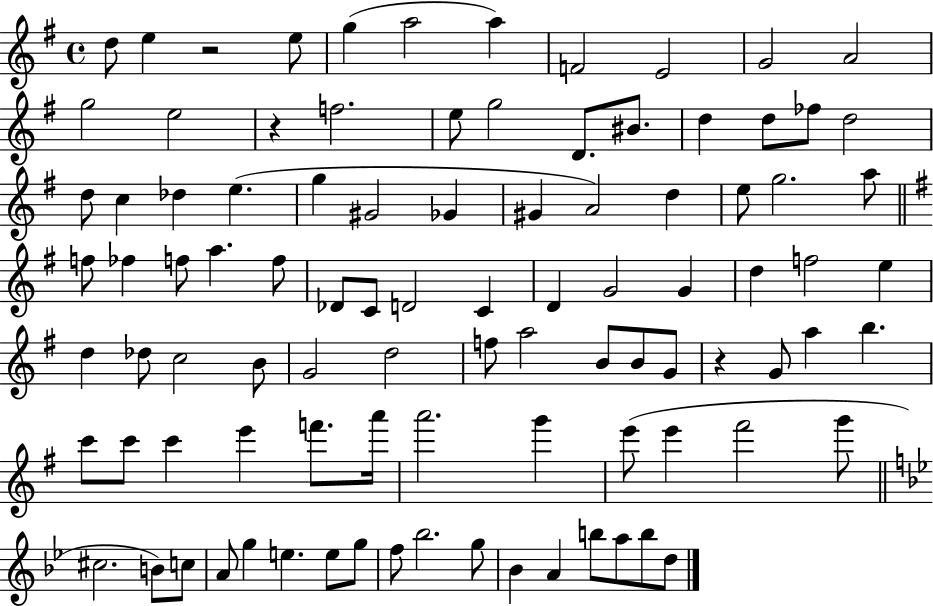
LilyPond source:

{
  \clef treble
  \time 4/4
  \defaultTimeSignature
  \key g \major
  d''8 e''4 r2 e''8 | g''4( a''2 a''4) | f'2 e'2 | g'2 a'2 | \break g''2 e''2 | r4 f''2. | e''8 g''2 d'8. bis'8. | d''4 d''8 fes''8 d''2 | \break d''8 c''4 des''4 e''4.( | g''4 gis'2 ges'4 | gis'4 a'2) d''4 | e''8 g''2. a''8 | \break \bar "||" \break \key g \major f''8 fes''4 f''8 a''4. f''8 | des'8 c'8 d'2 c'4 | d'4 g'2 g'4 | d''4 f''2 e''4 | \break d''4 des''8 c''2 b'8 | g'2 d''2 | f''8 a''2 b'8 b'8 g'8 | r4 g'8 a''4 b''4. | \break c'''8 c'''8 c'''4 e'''4 f'''8. a'''16 | a'''2. g'''4 | e'''8( e'''4 fis'''2 g'''8 | \bar "||" \break \key g \minor cis''2. b'8) c''8 | a'8 g''4 e''4. e''8 g''8 | f''8 bes''2. g''8 | bes'4 a'4 b''8 a''8 b''8 d''8 | \break \bar "|."
}